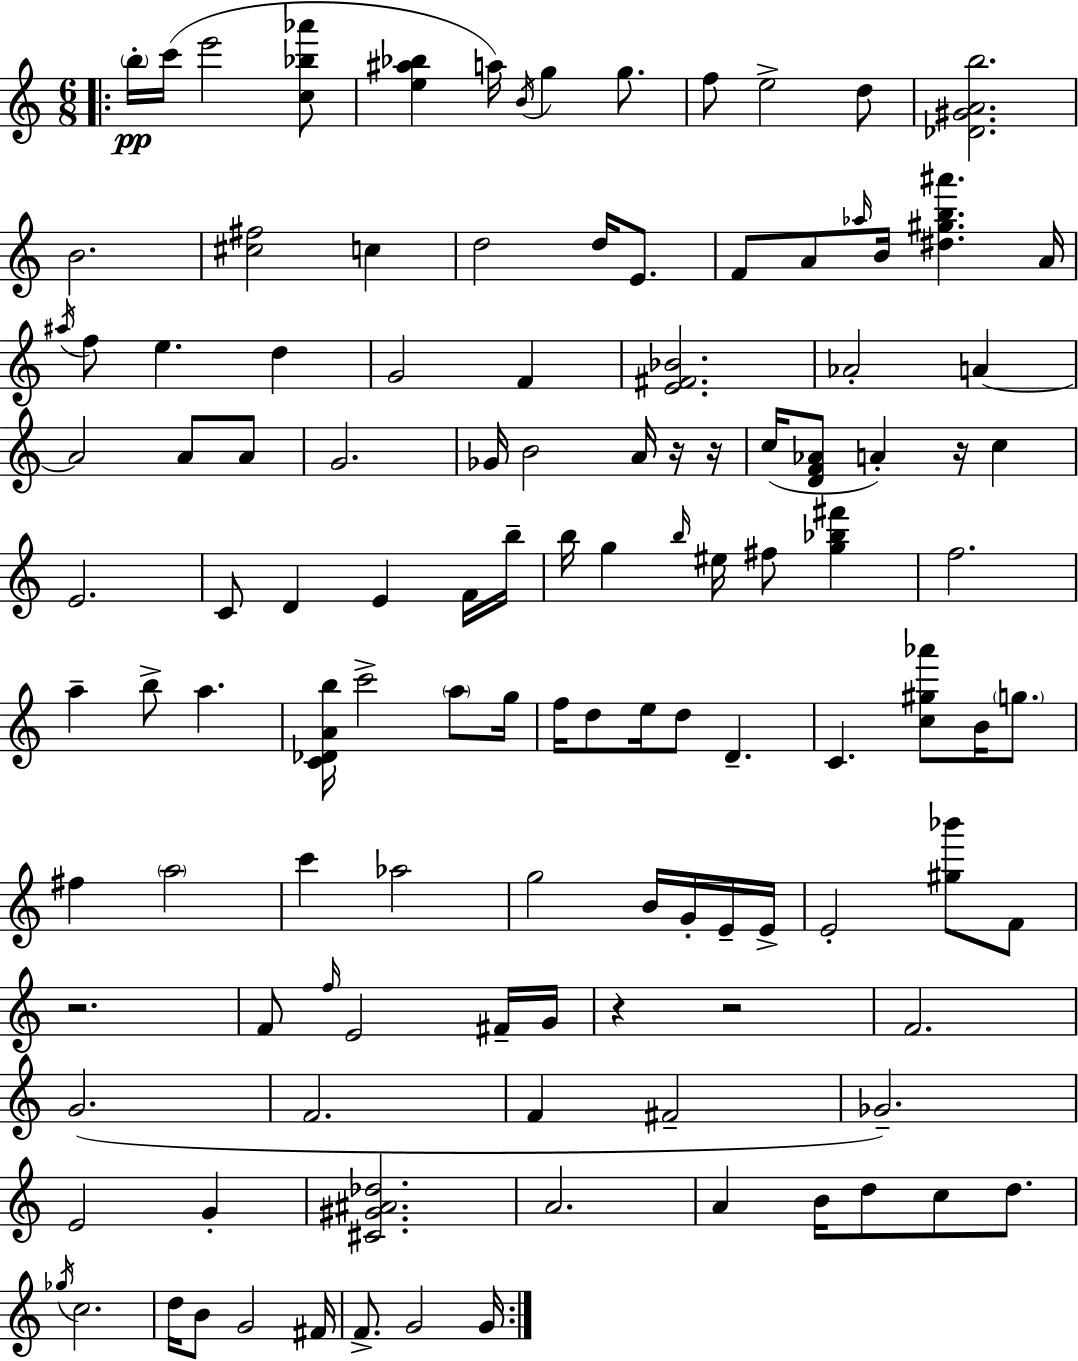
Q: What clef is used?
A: treble